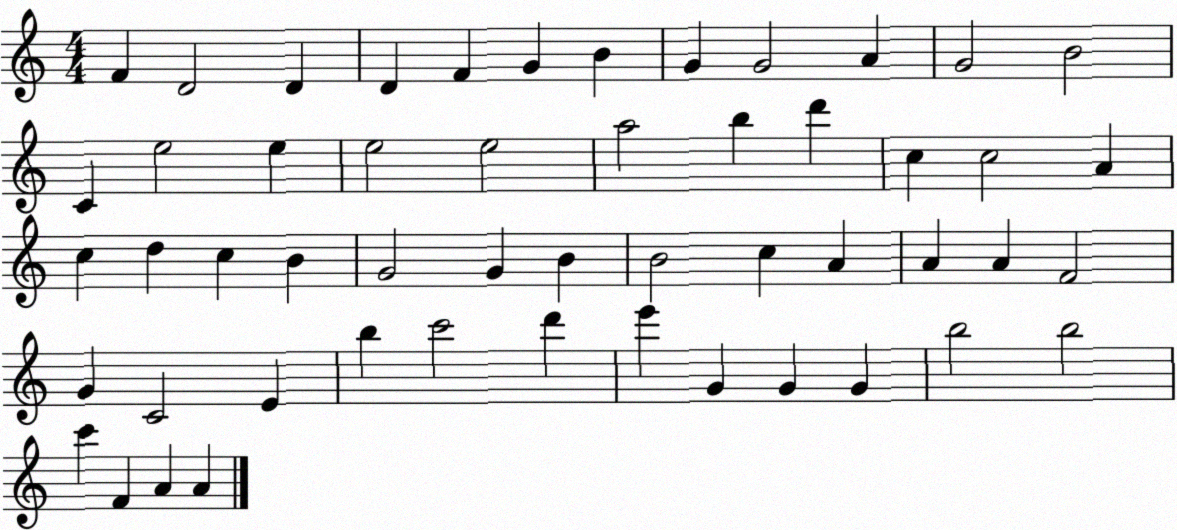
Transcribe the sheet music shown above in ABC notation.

X:1
T:
M:4/4
L:1/8
K:C
F2 D4 D2 | D2 F2 G2 B2 | G2 G4 A2 | G4 B4 |
C2 e4 e2 | e4 e4 | a4 b2 d'2 | c2 c4 A2 |
c2 d2 c2 B2 | G4 G2 B2 | B4 c2 A2 | A2 A2 F4 |
G2 C4 E2 | b2 c'4 d'2 | e'2 G2 G2 G2 | b4 b4 |
c'2 F2 A2 A2 |]